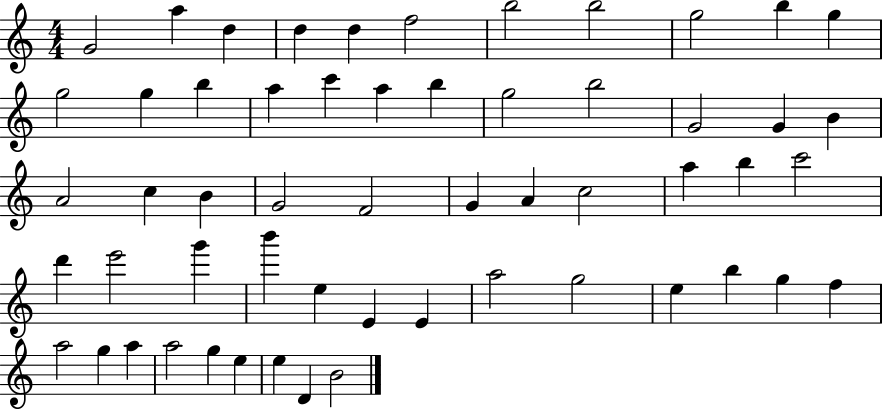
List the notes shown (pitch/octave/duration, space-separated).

G4/h A5/q D5/q D5/q D5/q F5/h B5/h B5/h G5/h B5/q G5/q G5/h G5/q B5/q A5/q C6/q A5/q B5/q G5/h B5/h G4/h G4/q B4/q A4/h C5/q B4/q G4/h F4/h G4/q A4/q C5/h A5/q B5/q C6/h D6/q E6/h G6/q B6/q E5/q E4/q E4/q A5/h G5/h E5/q B5/q G5/q F5/q A5/h G5/q A5/q A5/h G5/q E5/q E5/q D4/q B4/h